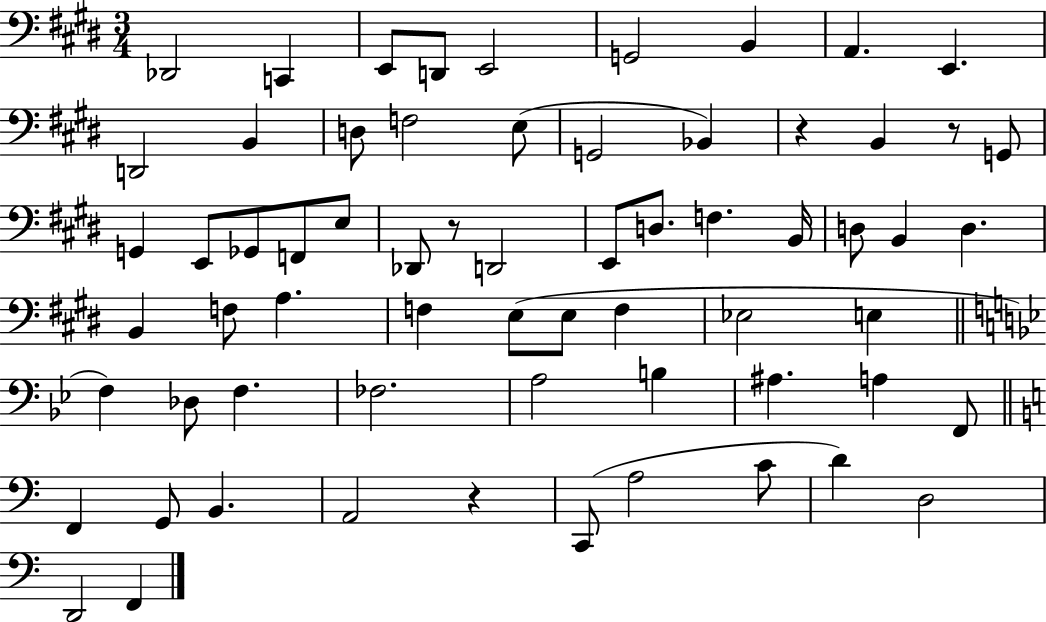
Db2/h C2/q E2/e D2/e E2/h G2/h B2/q A2/q. E2/q. D2/h B2/q D3/e F3/h E3/e G2/h Bb2/q R/q B2/q R/e G2/e G2/q E2/e Gb2/e F2/e E3/e Db2/e R/e D2/h E2/e D3/e. F3/q. B2/s D3/e B2/q D3/q. B2/q F3/e A3/q. F3/q E3/e E3/e F3/q Eb3/h E3/q F3/q Db3/e F3/q. Fb3/h. A3/h B3/q A#3/q. A3/q F2/e F2/q G2/e B2/q. A2/h R/q C2/e A3/h C4/e D4/q D3/h D2/h F2/q